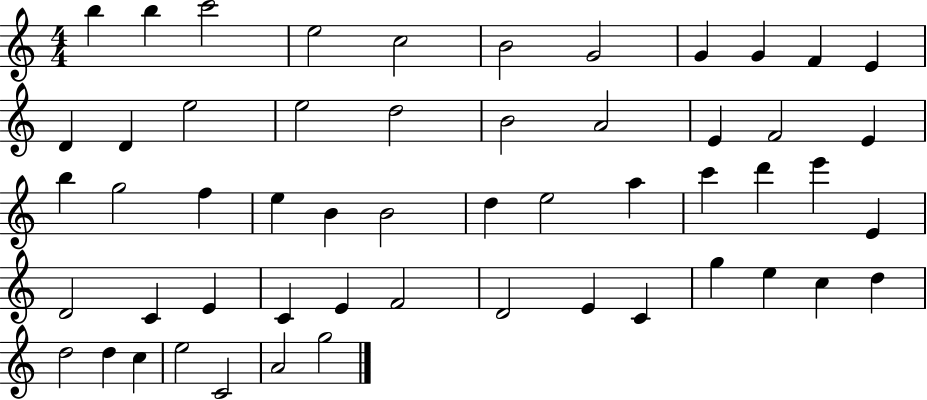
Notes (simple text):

B5/q B5/q C6/h E5/h C5/h B4/h G4/h G4/q G4/q F4/q E4/q D4/q D4/q E5/h E5/h D5/h B4/h A4/h E4/q F4/h E4/q B5/q G5/h F5/q E5/q B4/q B4/h D5/q E5/h A5/q C6/q D6/q E6/q E4/q D4/h C4/q E4/q C4/q E4/q F4/h D4/h E4/q C4/q G5/q E5/q C5/q D5/q D5/h D5/q C5/q E5/h C4/h A4/h G5/h